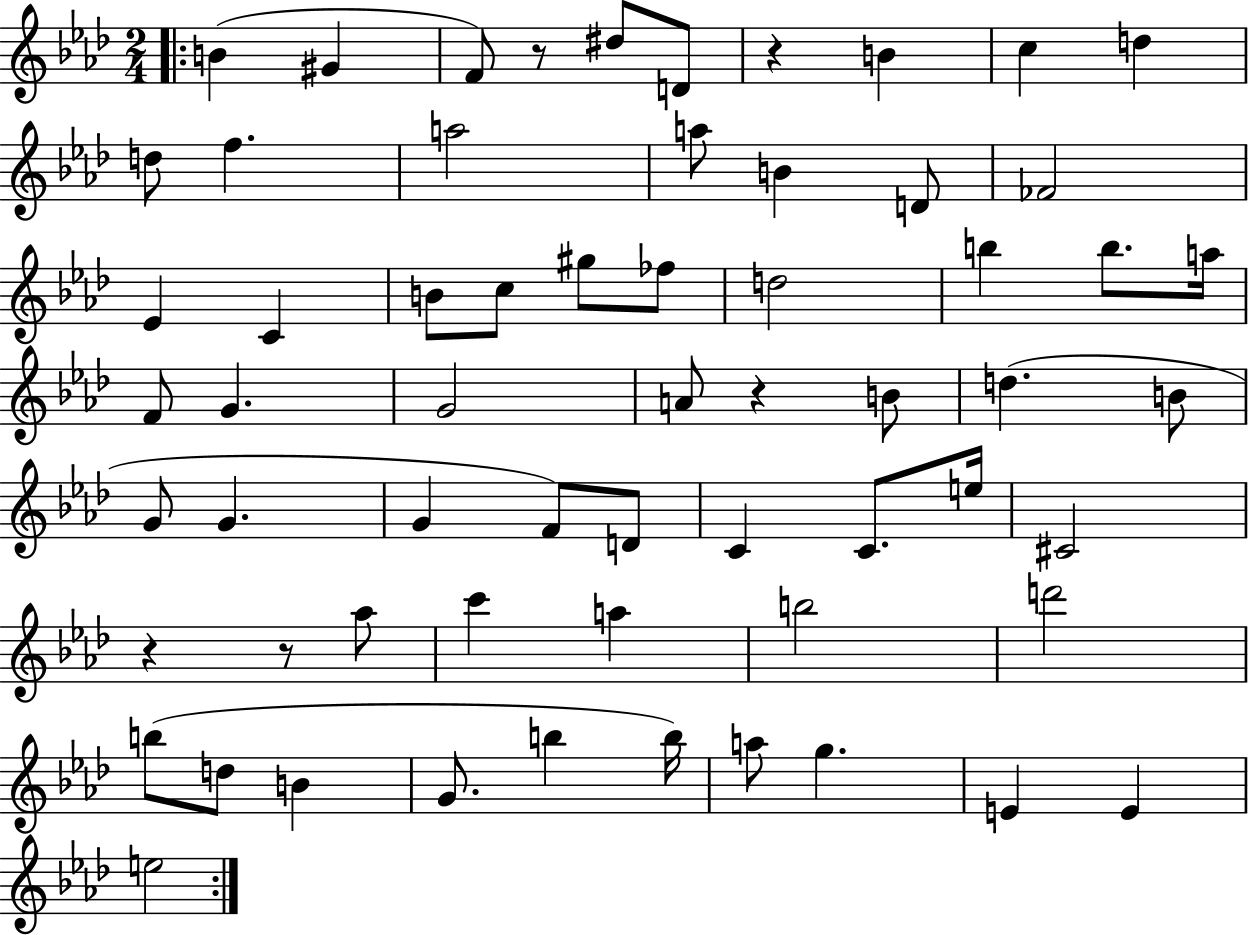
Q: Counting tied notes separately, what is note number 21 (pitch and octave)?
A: Fb5